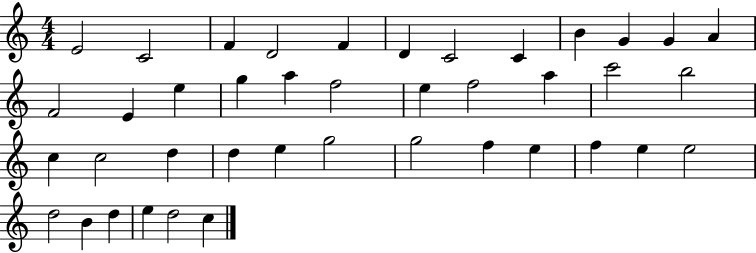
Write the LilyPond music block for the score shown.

{
  \clef treble
  \numericTimeSignature
  \time 4/4
  \key c \major
  e'2 c'2 | f'4 d'2 f'4 | d'4 c'2 c'4 | b'4 g'4 g'4 a'4 | \break f'2 e'4 e''4 | g''4 a''4 f''2 | e''4 f''2 a''4 | c'''2 b''2 | \break c''4 c''2 d''4 | d''4 e''4 g''2 | g''2 f''4 e''4 | f''4 e''4 e''2 | \break d''2 b'4 d''4 | e''4 d''2 c''4 | \bar "|."
}